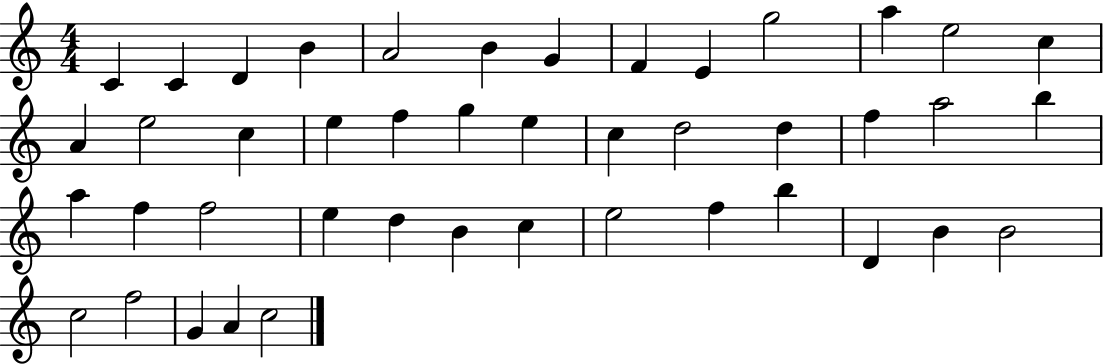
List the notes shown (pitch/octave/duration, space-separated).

C4/q C4/q D4/q B4/q A4/h B4/q G4/q F4/q E4/q G5/h A5/q E5/h C5/q A4/q E5/h C5/q E5/q F5/q G5/q E5/q C5/q D5/h D5/q F5/q A5/h B5/q A5/q F5/q F5/h E5/q D5/q B4/q C5/q E5/h F5/q B5/q D4/q B4/q B4/h C5/h F5/h G4/q A4/q C5/h